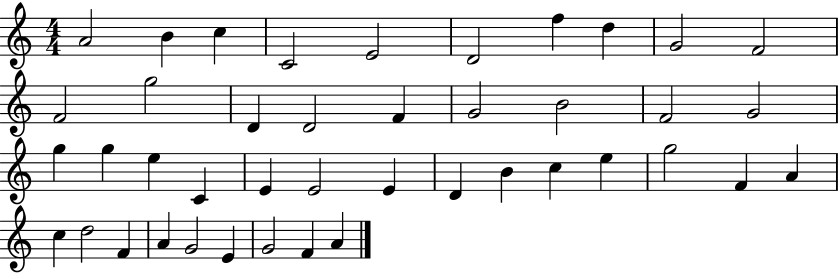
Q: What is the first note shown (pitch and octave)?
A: A4